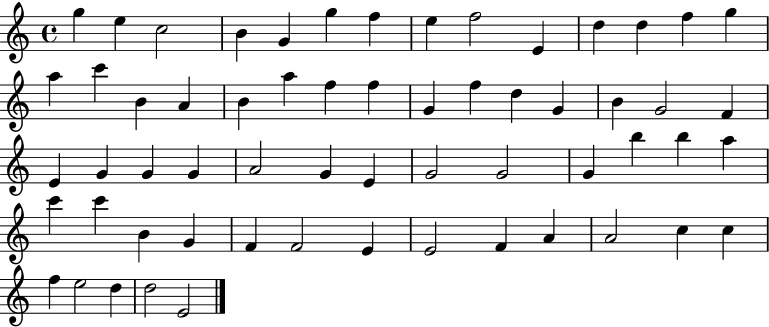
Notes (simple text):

G5/q E5/q C5/h B4/q G4/q G5/q F5/q E5/q F5/h E4/q D5/q D5/q F5/q G5/q A5/q C6/q B4/q A4/q B4/q A5/q F5/q F5/q G4/q F5/q D5/q G4/q B4/q G4/h F4/q E4/q G4/q G4/q G4/q A4/h G4/q E4/q G4/h G4/h G4/q B5/q B5/q A5/q C6/q C6/q B4/q G4/q F4/q F4/h E4/q E4/h F4/q A4/q A4/h C5/q C5/q F5/q E5/h D5/q D5/h E4/h